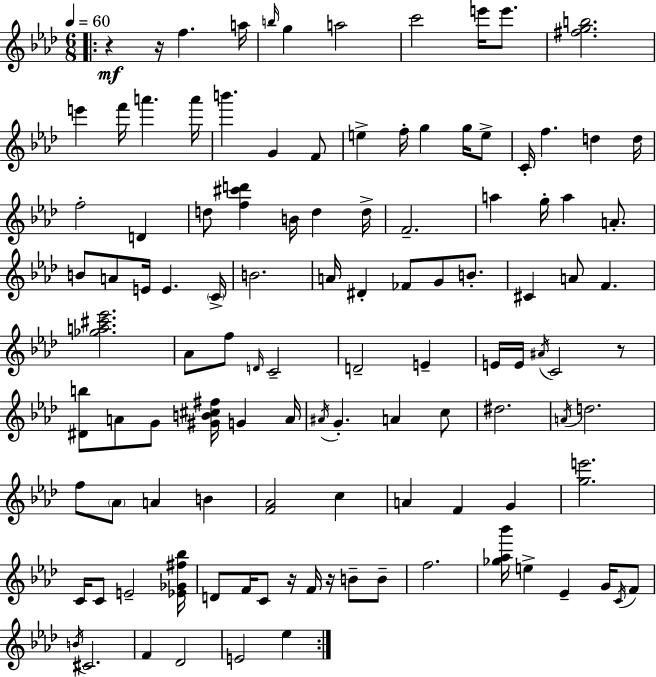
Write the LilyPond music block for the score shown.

{
  \clef treble
  \numericTimeSignature
  \time 6/8
  \key aes \major
  \tempo 4 = 60
  \repeat volta 2 { \bar ".|:" r4\mf r16 f''4. a''16 | \grace { b''16 } g''4 a''2 | c'''2 e'''16 e'''8. | <fis'' g'' b''>2. | \break e'''4 f'''16 a'''4. a'''16 | b'''4. g'4 f'8 | e''4-> f''16-. g''4 g''16 e''8-> | c'16-. f''4. d''4 d''16 | \break f''2-. d'4 | d''8 <f'' cis''' d'''>4 b'16 d''4 d''16-> | f'2.-- | a''4 g''16-. a''4 a'8.-. | \break b'8 a'8 e'16 e'4. \parenthesize c'16-> | b'2. | a'16 dis'4-. fes'8 g'8 b'8.-. | cis'4 a'8 f'4. | \break <ges'' a'' cis''' ees'''>2. | aes'8 f''8 \grace { d'16 } c'2-- | d'2-- e'4-- | e'16 e'16 \acciaccatura { ais'16 } c'2 r8 | \break <dis' b''>8 a'8 g'8 <gis' b' cis'' fis''>16 g'4 a'16 | \acciaccatura { ais'16 } g'4.-. a'4 c''8 | dis''2. | \acciaccatura { a'16 } d''2. | \break f''8 \parenthesize aes'8 a'4 b'4 | <f' aes'>2 c''4 | a'4 f'4 g'4 | <g'' e'''>2. | \break c'16 c'8 e'2-- <ees' ges' fis'' bes''>16 | d'8 f'16 c'8 r16 f'16 r16 b'8-- b'8-- | f''2. | <ges'' aes'' bes'''>16 e''4-> ees'4-- g'16 \acciaccatura { c'16 } f'8 | \break \acciaccatura { b'16 } cis'2. | f'4 des'2 | e'2 ees''4 | }
}